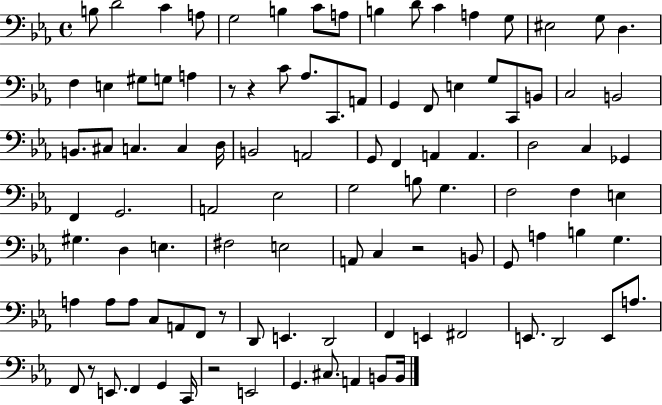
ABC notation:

X:1
T:
M:C
L:1/8
K:Eb clef=bass
=B, D4 C2 =A, | G,4 =B,2 C =A, | =B,2 D C2 =A,2 G, | ^E,4 G, D,3 |
F,2 =E,2 ^G, =G, =A,2 | z z2 C A,3/2 C,,3/2 =A,, | G,,2 F,, =E,2 G, C,, =B,, | C,4 =B,,4 |
=B,,3/2 ^C, =C,3 =C,2 D,/2 | =B,,4 =A,,4 | G,, F,,2 =A,,2 =A,,3 | D,4 C,2 _G,,2 |
F,,2 G,,6 | =A,,4 E,4 | G,4 =B, G,3 | F,4 F,2 =E,2 |
^G,3 D,2 =E,3 | ^F,4 =E,4 | =A,, C,2 z4 =B,, | G,, =A,2 =B,2 G,3 |
=A,2 =A, =A, C, =A,, F,, z | D,, =E,,3 D,,4 | F,,2 =E,,2 ^F,,4 | =E,,3/2 D,,4 =E,, =A,3/2 |
F,, z =E,,3/2 F,,2 G,,2 C,,/2 | z4 =E,,4 | G,,3 ^C,3/2 =A,,2 =B,, =B,,/2 |]